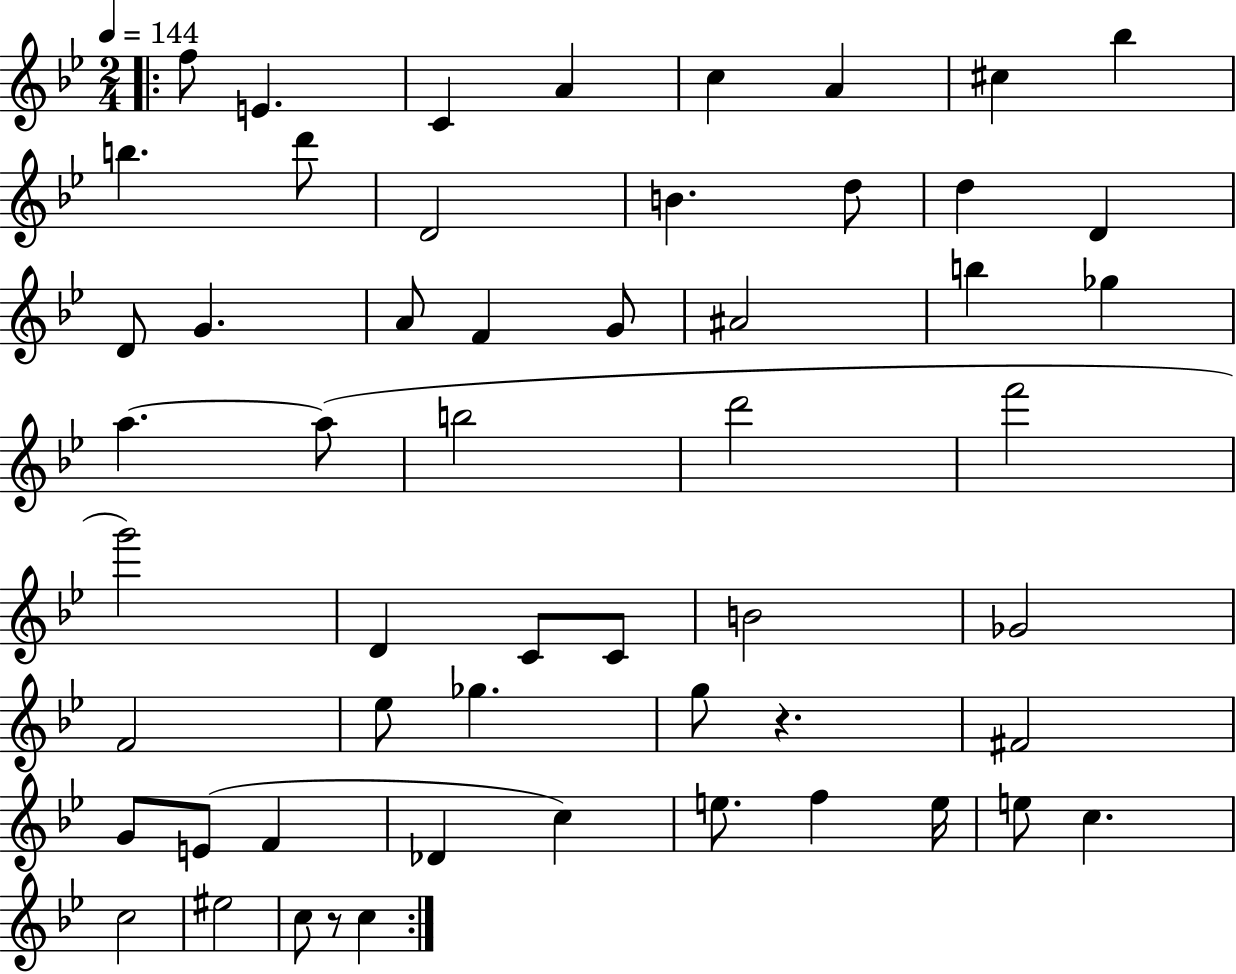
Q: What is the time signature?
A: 2/4